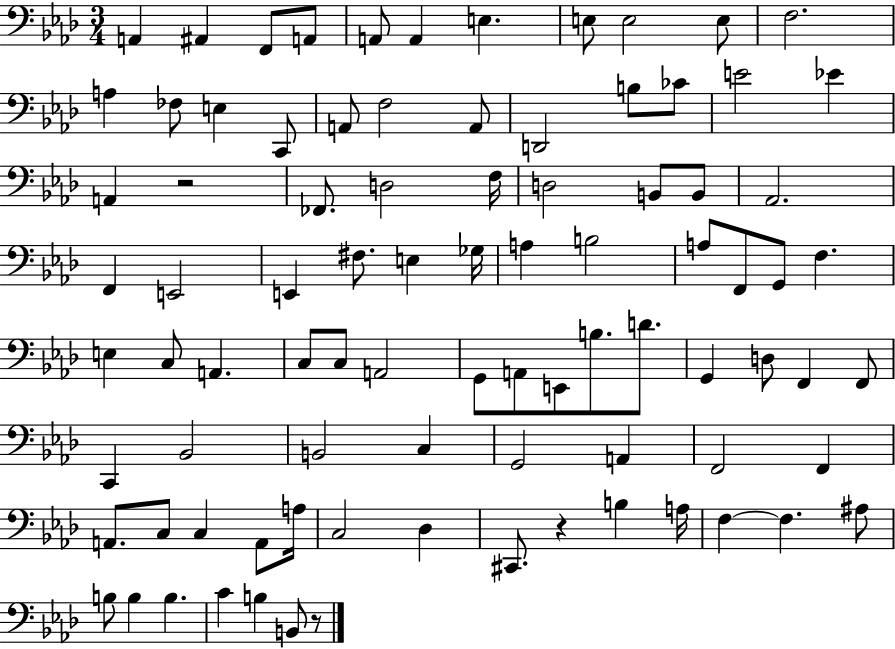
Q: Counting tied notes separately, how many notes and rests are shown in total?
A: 88